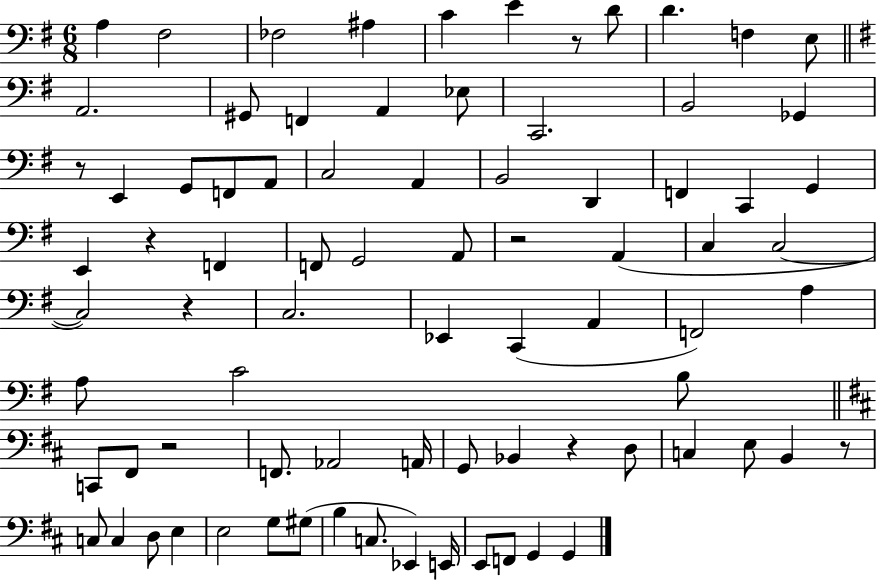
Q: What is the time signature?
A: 6/8